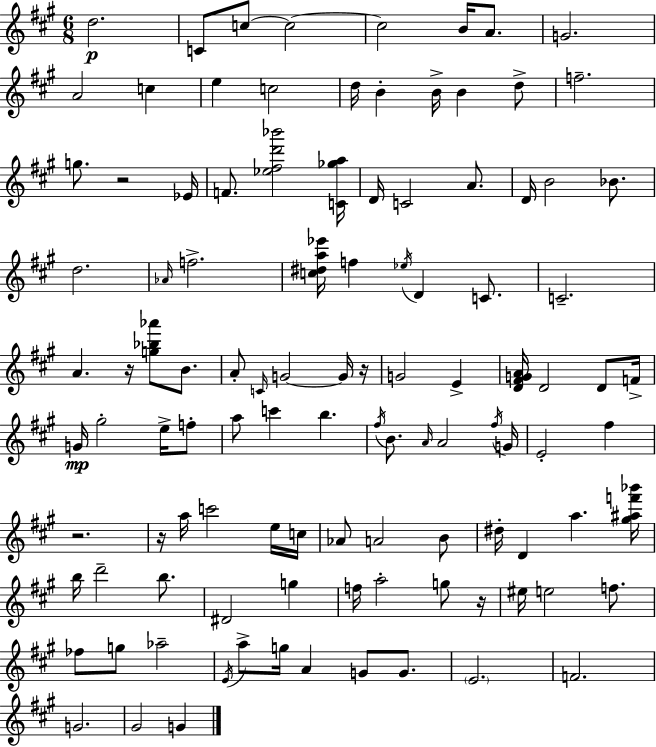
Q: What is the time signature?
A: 6/8